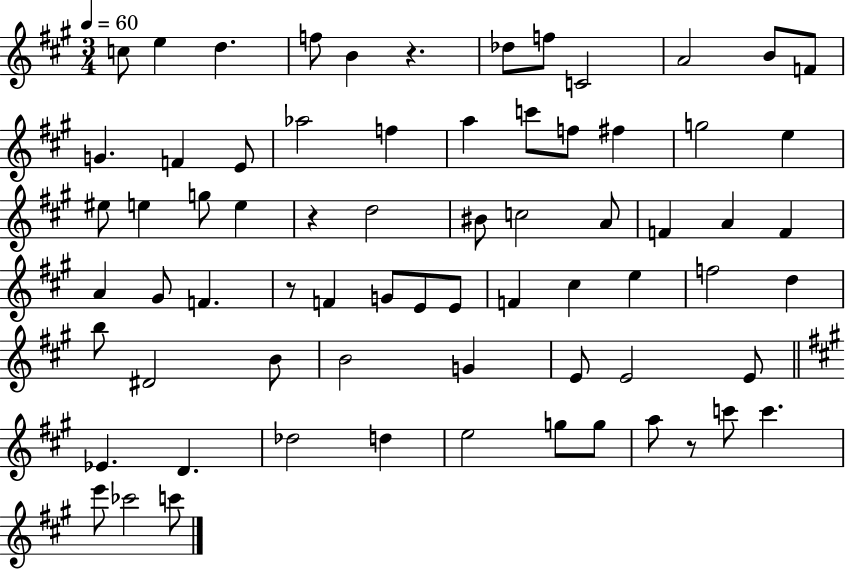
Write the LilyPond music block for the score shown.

{
  \clef treble
  \numericTimeSignature
  \time 3/4
  \key a \major
  \tempo 4 = 60
  c''8 e''4 d''4. | f''8 b'4 r4. | des''8 f''8 c'2 | a'2 b'8 f'8 | \break g'4. f'4 e'8 | aes''2 f''4 | a''4 c'''8 f''8 fis''4 | g''2 e''4 | \break eis''8 e''4 g''8 e''4 | r4 d''2 | bis'8 c''2 a'8 | f'4 a'4 f'4 | \break a'4 gis'8 f'4. | r8 f'4 g'8 e'8 e'8 | f'4 cis''4 e''4 | f''2 d''4 | \break b''8 dis'2 b'8 | b'2 g'4 | e'8 e'2 e'8 | \bar "||" \break \key a \major ees'4. d'4. | des''2 d''4 | e''2 g''8 g''8 | a''8 r8 c'''8 c'''4. | \break e'''8 ces'''2 c'''8 | \bar "|."
}